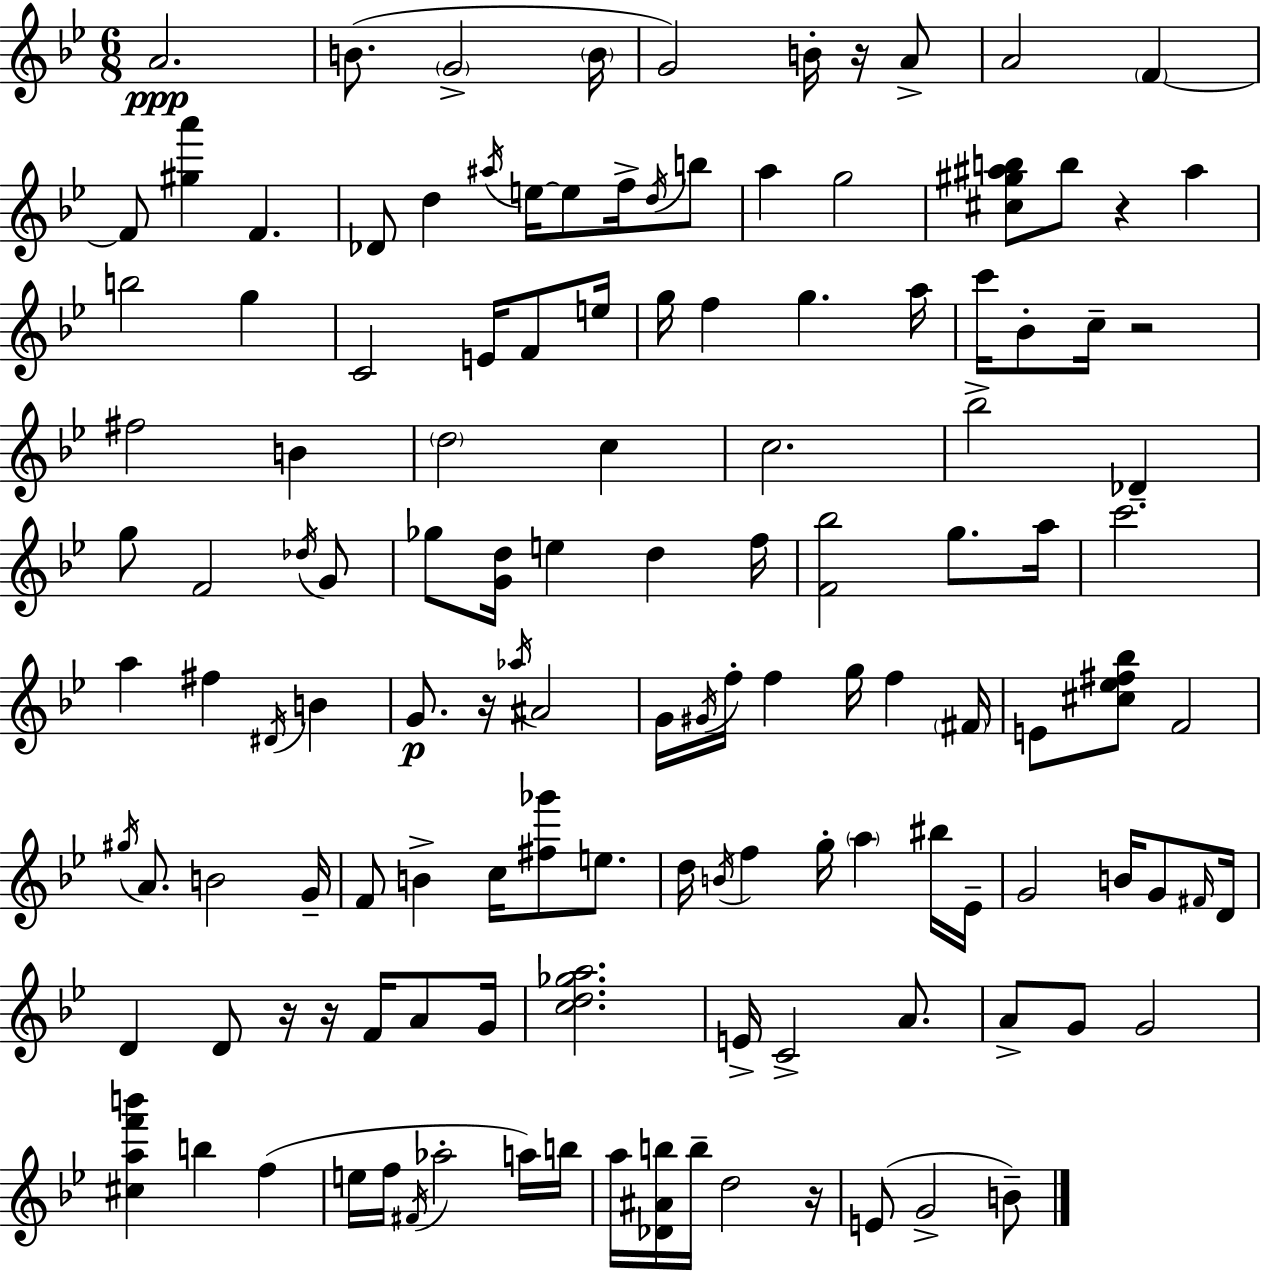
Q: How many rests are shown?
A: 7